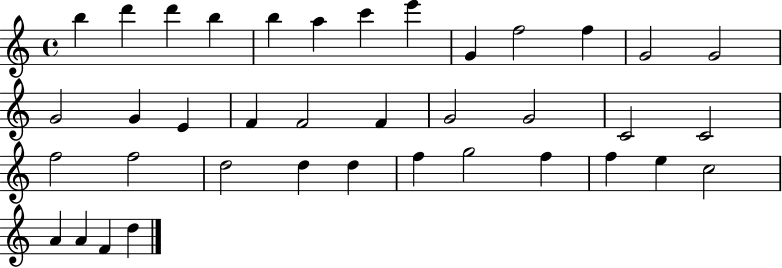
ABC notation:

X:1
T:
M:C
L:1/8
K:C
b2 d'2 d'2 b2 | b2 a2 c'2 e'2 | G2 f4 f2 | G4 G4 |
G4 G2 E2 | F2 F4 F2 | G4 G4 | C4 C4 |
f4 f4 | d4 d2 d2 | f2 g4 f2 | f2 e2 c4 |
A2 A2 F2 d2 |]